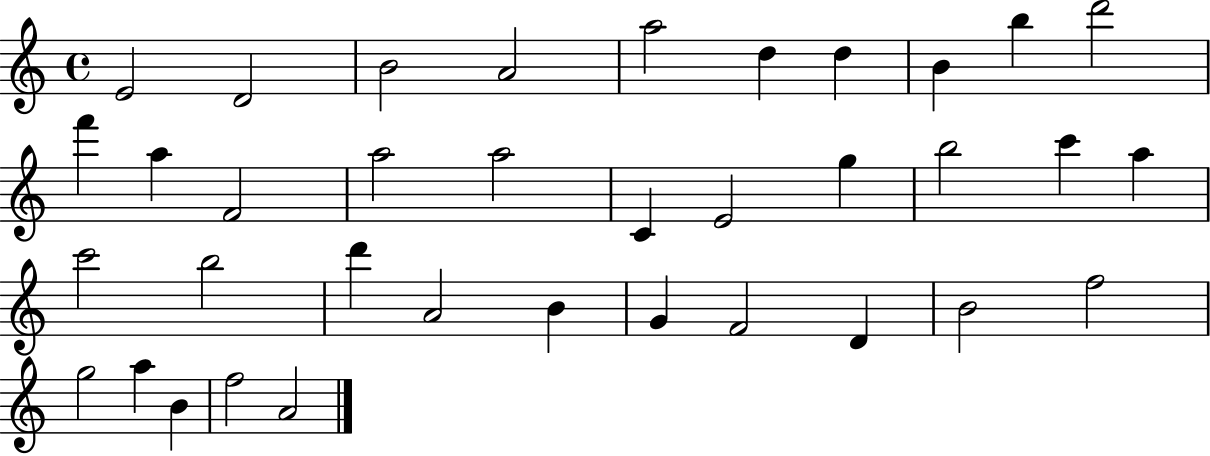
E4/h D4/h B4/h A4/h A5/h D5/q D5/q B4/q B5/q D6/h F6/q A5/q F4/h A5/h A5/h C4/q E4/h G5/q B5/h C6/q A5/q C6/h B5/h D6/q A4/h B4/q G4/q F4/h D4/q B4/h F5/h G5/h A5/q B4/q F5/h A4/h